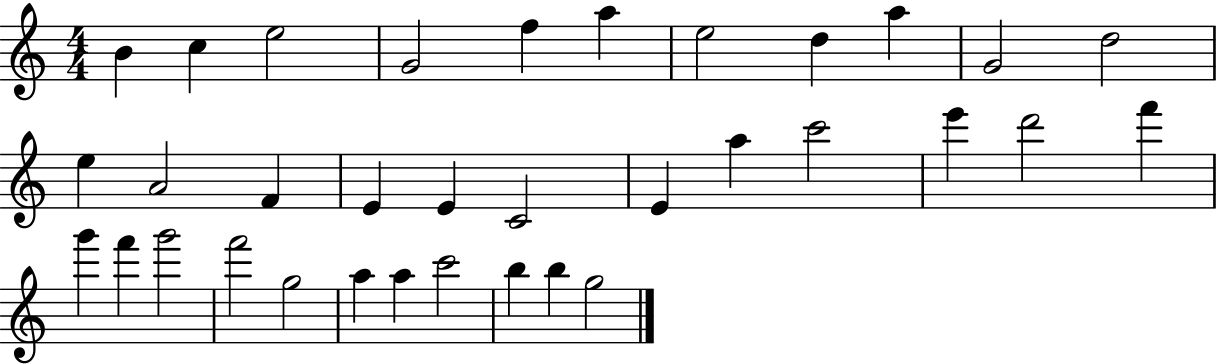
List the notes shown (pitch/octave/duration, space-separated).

B4/q C5/q E5/h G4/h F5/q A5/q E5/h D5/q A5/q G4/h D5/h E5/q A4/h F4/q E4/q E4/q C4/h E4/q A5/q C6/h E6/q D6/h F6/q G6/q F6/q G6/h F6/h G5/h A5/q A5/q C6/h B5/q B5/q G5/h